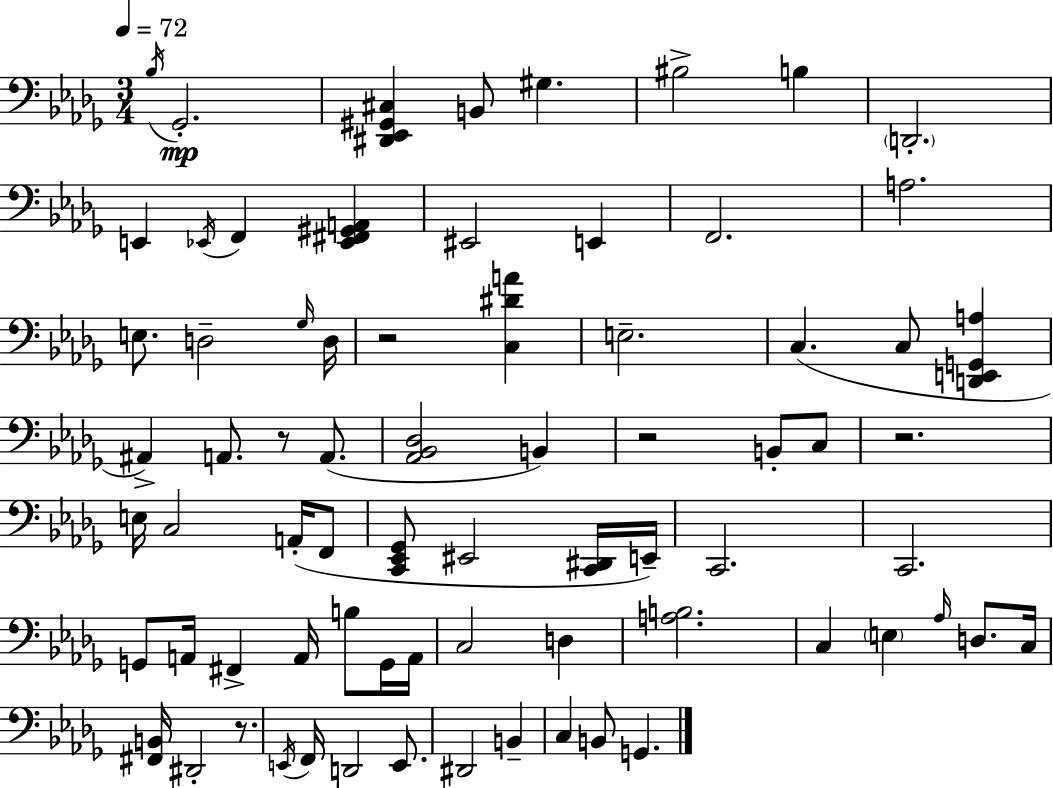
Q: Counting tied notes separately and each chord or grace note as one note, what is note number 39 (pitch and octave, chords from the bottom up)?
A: [C2,D#2]